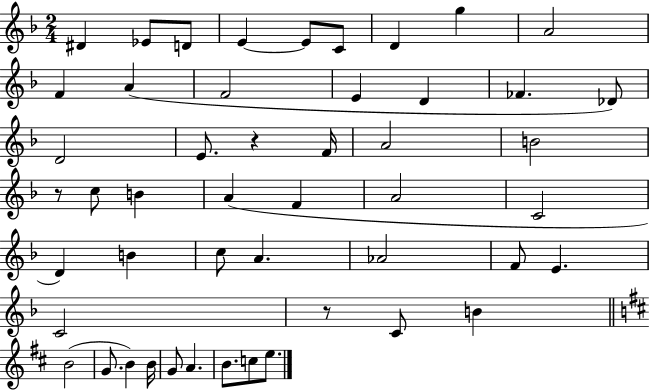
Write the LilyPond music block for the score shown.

{
  \clef treble
  \numericTimeSignature
  \time 2/4
  \key f \major
  dis'4 ees'8 d'8 | e'4~ e'8 c'8 | d'4 g''4 | a'2 | \break f'4 a'4( | f'2 | e'4 d'4 | fes'4. des'8) | \break d'2 | e'8. r4 f'16 | a'2 | b'2 | \break r8 c''8 b'4 | a'4( f'4 | a'2 | c'2 | \break d'4) b'4 | c''8 a'4. | aes'2 | f'8 e'4. | \break c'2 | r8 c'8 b'4 | \bar "||" \break \key d \major b'2( | g'8. b'4) b'16 | g'8 a'4. | b'8. c''8 e''8. | \break \bar "|."
}